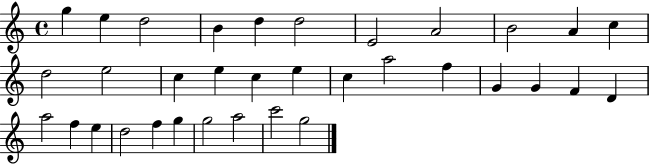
X:1
T:
M:C
L:1/8
K:C
g2 e2 d4 | B2 d2 d4 | E4 A4 | B4 A2 c2 |
d4 e4 | c2 e2 c2 e2 | c2 a4 f2 | G2 G2 F2 D2 |
a4 f2 e2 | d4 f2 g2 | g4 a4 | c'4 g4 |]